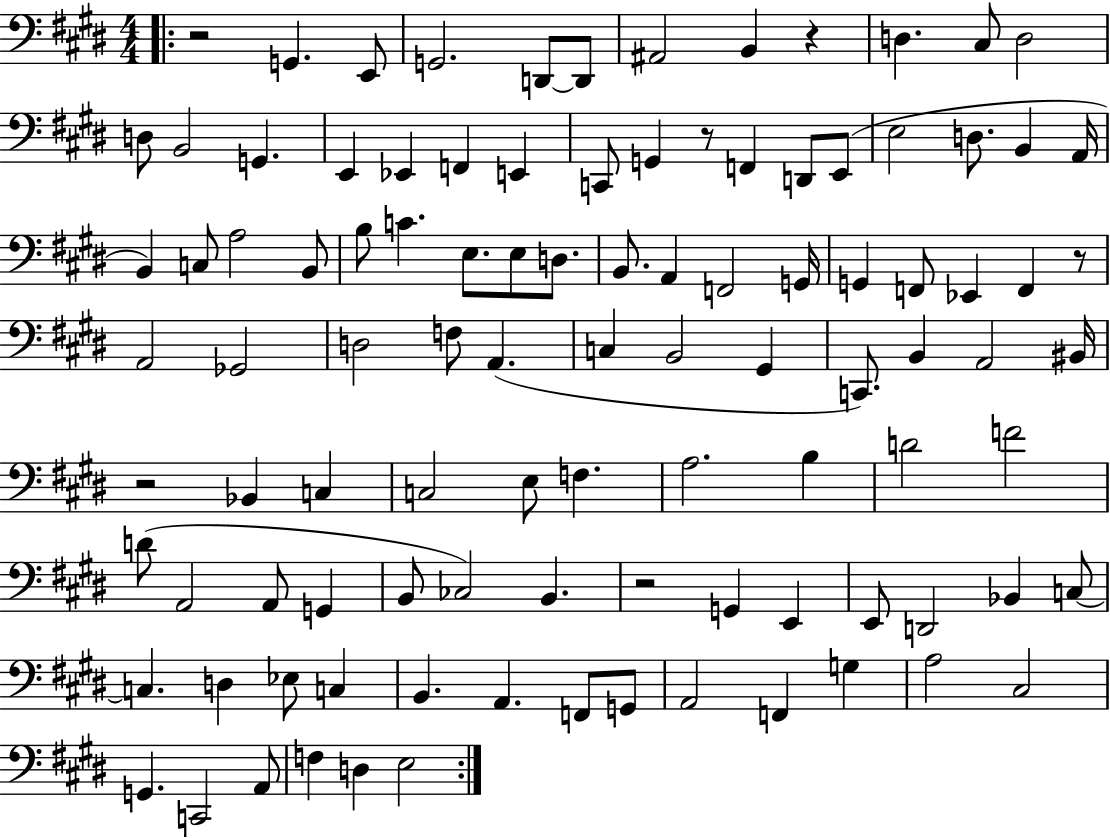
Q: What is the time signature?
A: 4/4